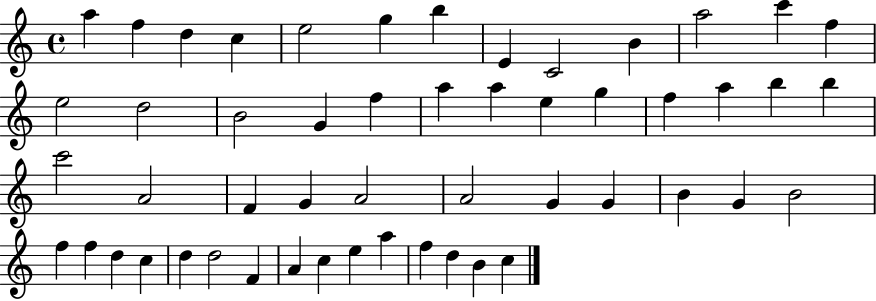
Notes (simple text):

A5/q F5/q D5/q C5/q E5/h G5/q B5/q E4/q C4/h B4/q A5/h C6/q F5/q E5/h D5/h B4/h G4/q F5/q A5/q A5/q E5/q G5/q F5/q A5/q B5/q B5/q C6/h A4/h F4/q G4/q A4/h A4/h G4/q G4/q B4/q G4/q B4/h F5/q F5/q D5/q C5/q D5/q D5/h F4/q A4/q C5/q E5/q A5/q F5/q D5/q B4/q C5/q